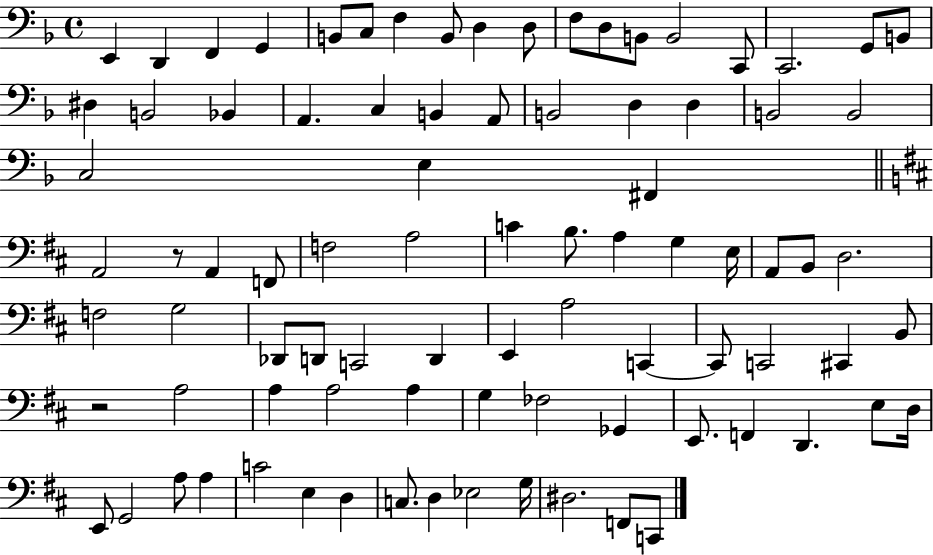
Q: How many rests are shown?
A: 2